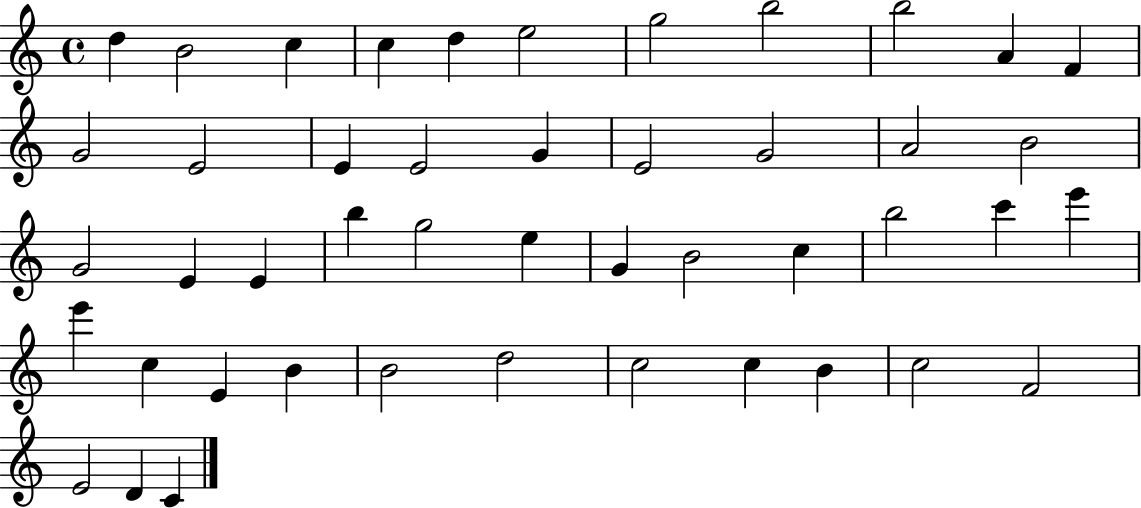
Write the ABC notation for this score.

X:1
T:
M:C
L:1/8
K:C
d2 B4 c2 | c2 d2 e4 | g4 b4 | b4 A2 F2 |
G4 E4 | E2 E4 G2 | E4 G4 | A4 B4 |
G4 E2 E2 | b2 g4 e2 | G2 B4 c2 | b4 c'2 e'2 |
e'2 c2 E2 B2 | B4 d4 | c4 c2 B2 | c4 F4 |
E4 D2 C2 |]